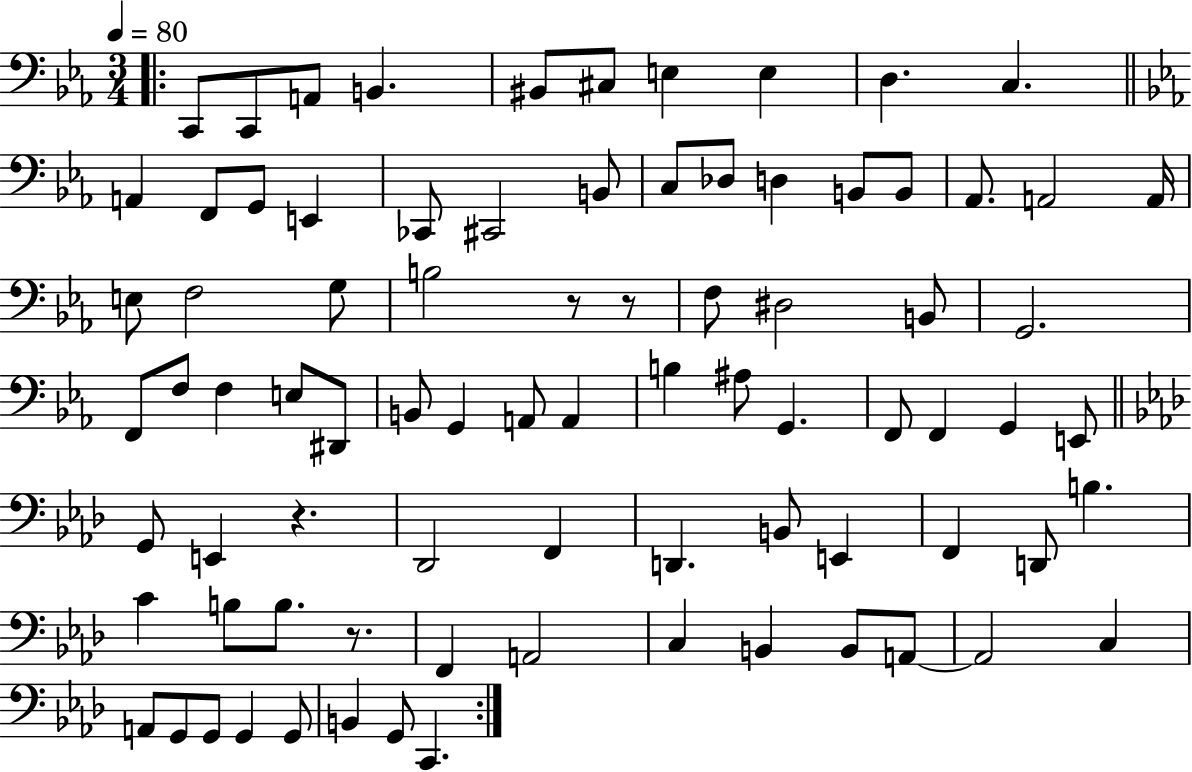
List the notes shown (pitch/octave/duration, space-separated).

C2/e C2/e A2/e B2/q. B#2/e C#3/e E3/q E3/q D3/q. C3/q. A2/q F2/e G2/e E2/q Cb2/e C#2/h B2/e C3/e Db3/e D3/q B2/e B2/e Ab2/e. A2/h A2/s E3/e F3/h G3/e B3/h R/e R/e F3/e D#3/h B2/e G2/h. F2/e F3/e F3/q E3/e D#2/e B2/e G2/q A2/e A2/q B3/q A#3/e G2/q. F2/e F2/q G2/q E2/e G2/e E2/q R/q. Db2/h F2/q D2/q. B2/e E2/q F2/q D2/e B3/q. C4/q B3/e B3/e. R/e. F2/q A2/h C3/q B2/q B2/e A2/e A2/h C3/q A2/e G2/e G2/e G2/q G2/e B2/q G2/e C2/q.